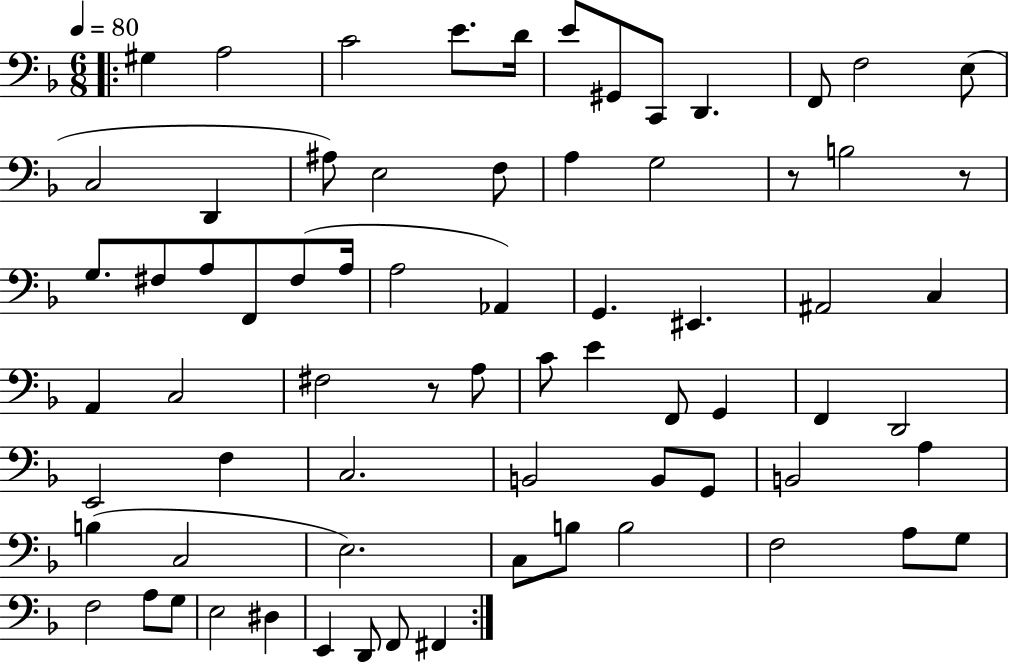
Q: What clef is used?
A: bass